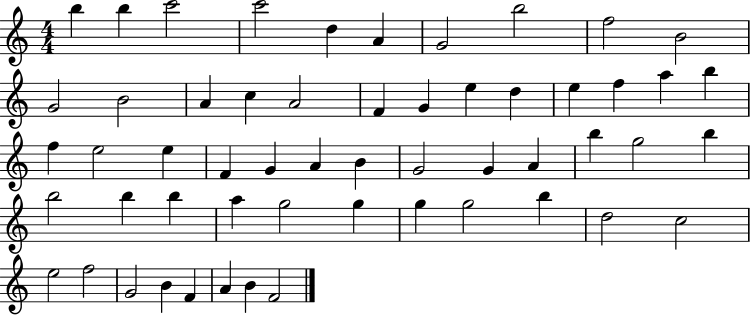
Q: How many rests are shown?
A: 0